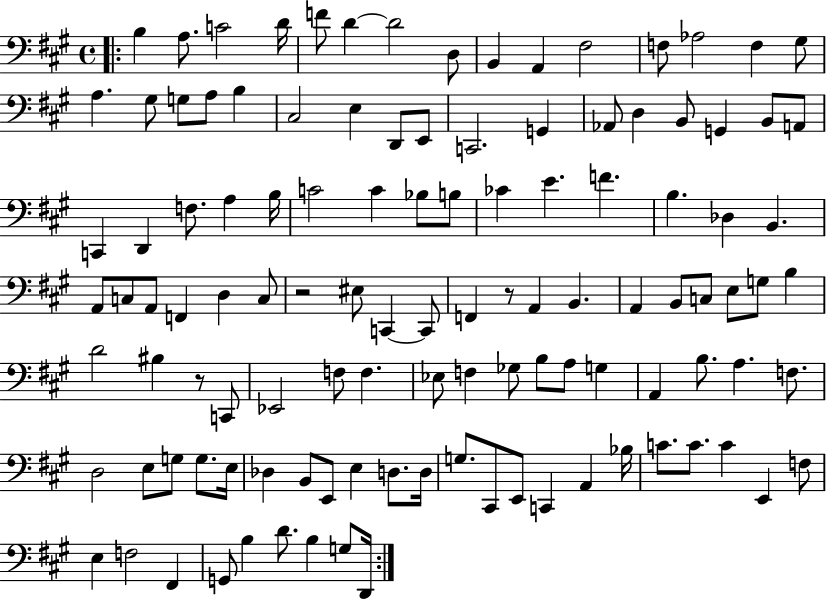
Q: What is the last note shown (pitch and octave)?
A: D2